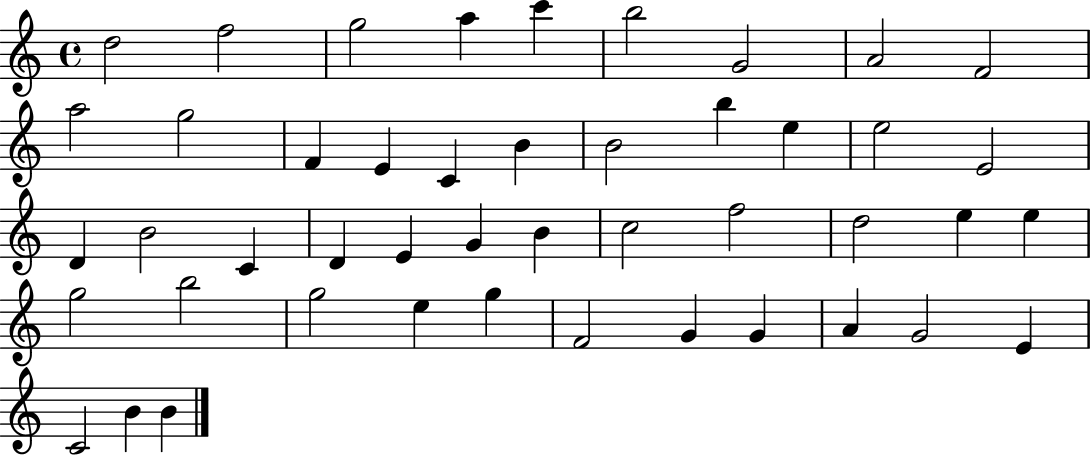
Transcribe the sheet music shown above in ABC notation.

X:1
T:
M:C
L:1/8
K:C
d4 f4 | g4 a2 c'2 | b4 G4 | A4 F4 |
a4 g4 | F2 E2 C2 B2 | B4 b2 e2 | e4 E4 |
D2 B4 C2 | D2 E2 G2 B2 | c4 f4 | d4 e2 e2 |
g4 b4 | g4 e2 g2 | F4 G2 G2 | A2 G4 E2 |
C4 B2 B2 |]